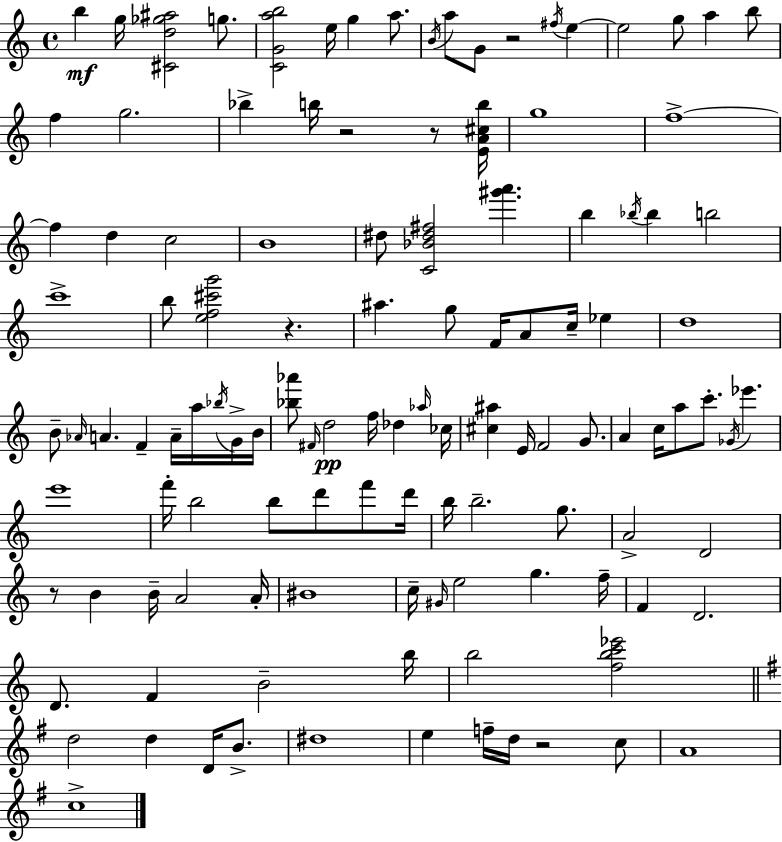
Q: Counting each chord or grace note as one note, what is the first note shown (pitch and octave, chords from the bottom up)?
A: B5